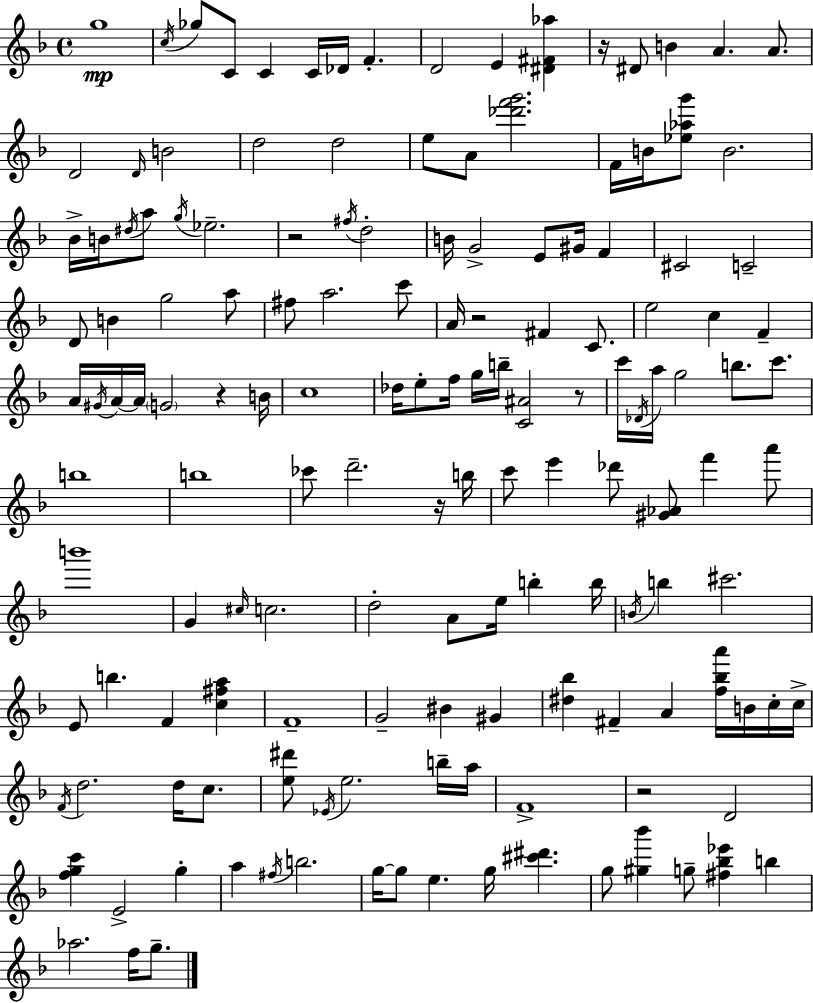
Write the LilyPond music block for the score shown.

{
  \clef treble
  \time 4/4
  \defaultTimeSignature
  \key f \major
  g''1\mp | \acciaccatura { c''16 } ges''8 c'8 c'4 c'16 des'16 f'4.-. | d'2 e'4 <dis' fis' aes''>4 | r16 dis'8 b'4 a'4. a'8. | \break d'2 \grace { d'16 } b'2 | d''2 d''2 | e''8 a'8 <des''' f''' g'''>2. | f'16 b'16 <ees'' aes'' g'''>8 b'2. | \break bes'16-> b'16 \acciaccatura { dis''16 } a''8 \acciaccatura { g''16 } ees''2.-- | r2 \acciaccatura { fis''16 } d''2-. | b'16 g'2-> e'8 gis'16 f'4 | cis'2 c'2-- | \break d'8 b'4 g''2 a''8 | fis''8 a''2. c'''8 | a'16 r2 fis'4 c'8. | e''2 c''4 f'4-- | \break a'16 \acciaccatura { gis'16 } a'16~ a'16 \parenthesize g'2 r4 b'16 | c''1 | des''16 e''8-. f''16 g''16 b''16-- <c' ais'>2 r8 | c'''16 \acciaccatura { des'16 } a''16 g''2 b''8. c'''8. | \break b''1 | b''1 | ces'''8 d'''2.-- r16 b''16 | c'''8 e'''4 des'''8 <gis' aes'>8 f'''4 a'''8 | \break b'''1 | g'4 \grace { cis''16 } c''2. | d''2-. a'8 e''16 b''4-. b''16 | \acciaccatura { b'16 } b''4 cis'''2. | \break e'8 b''4. f'4 <c'' fis'' a''>4 | f'1-- | g'2-- bis'4 gis'4 | <dis'' bes''>4 fis'4-- a'4 <f'' bes'' a'''>16 b'16 c''16-. c''16-> | \break \acciaccatura { f'16 } d''2. d''16 c''8. | <e'' dis'''>8 \acciaccatura { ees'16 } e''2. b''16-- a''16 | f'1-> | r2 d'2 | \break <f'' g'' c'''>4 e'2-> g''4-. | a''4 \acciaccatura { fis''16 } b''2. | g''16~ g''8 e''4. g''16 <cis''' dis'''>4. | g''8 <gis'' bes'''>4 g''8-- <fis'' bes'' ees'''>4 b''4 | \break aes''2. f''16 g''8.-- | \bar "|."
}